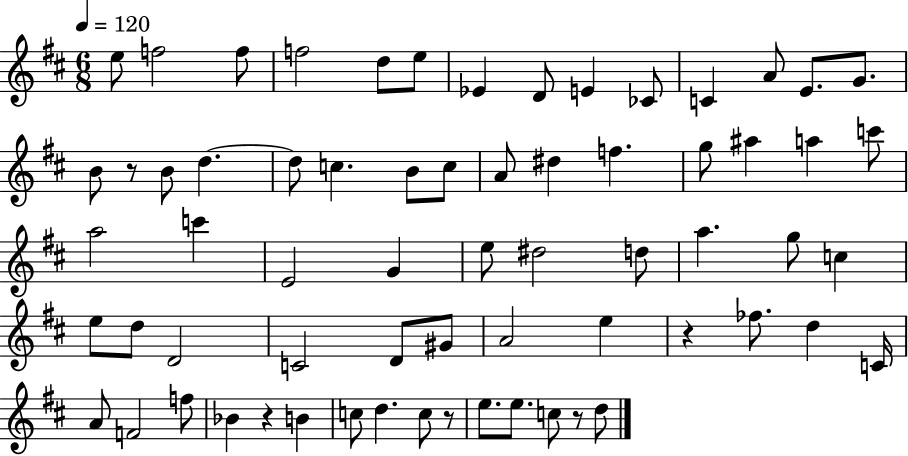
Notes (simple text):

E5/e F5/h F5/e F5/h D5/e E5/e Eb4/q D4/e E4/q Cb4/e C4/q A4/e E4/e. G4/e. B4/e R/e B4/e D5/q. D5/e C5/q. B4/e C5/e A4/e D#5/q F5/q. G5/e A#5/q A5/q C6/e A5/h C6/q E4/h G4/q E5/e D#5/h D5/e A5/q. G5/e C5/q E5/e D5/e D4/h C4/h D4/e G#4/e A4/h E5/q R/q Fb5/e. D5/q C4/s A4/e F4/h F5/e Bb4/q R/q B4/q C5/e D5/q. C5/e R/e E5/e. E5/e. C5/e R/e D5/e